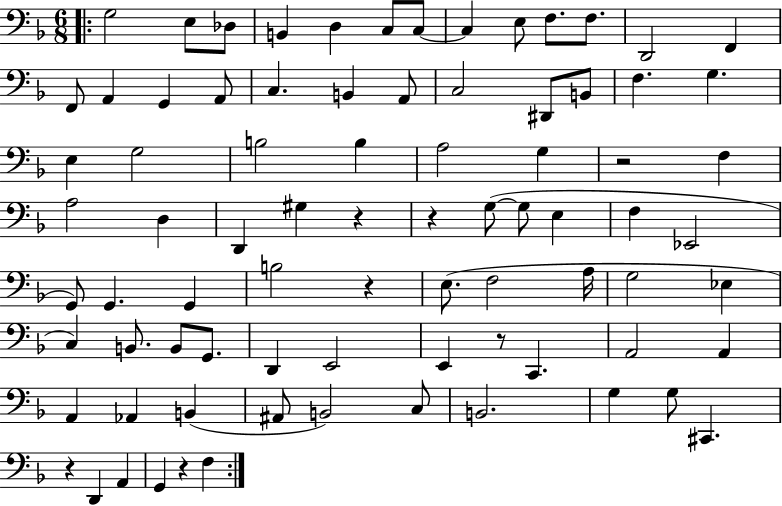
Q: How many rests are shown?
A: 7